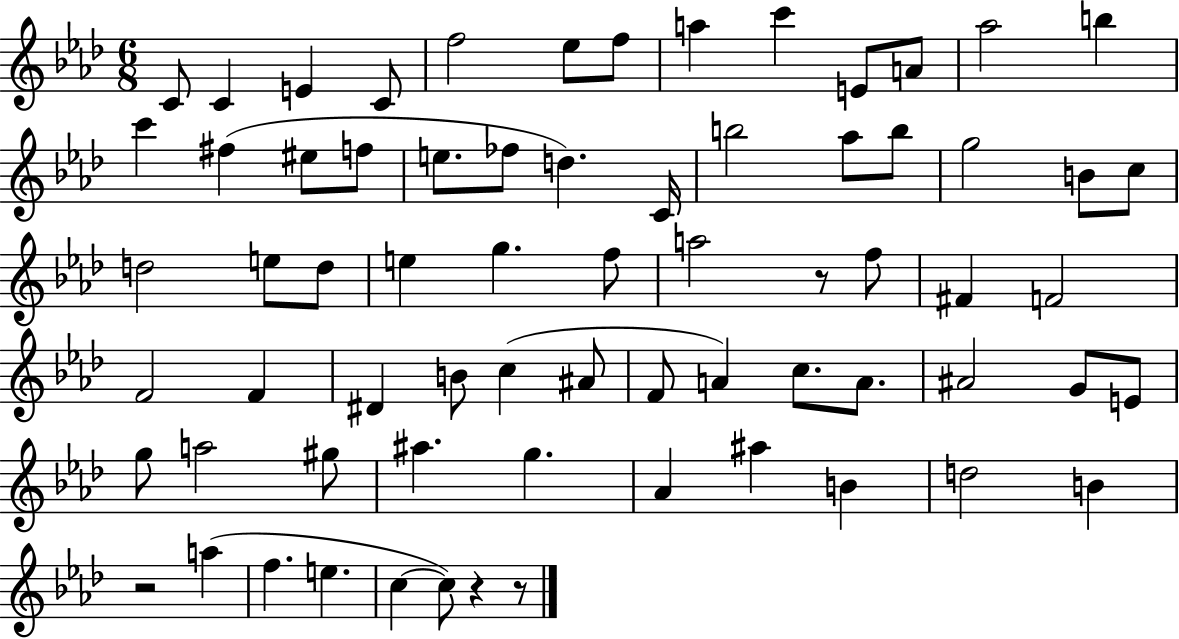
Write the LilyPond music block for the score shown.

{
  \clef treble
  \numericTimeSignature
  \time 6/8
  \key aes \major
  c'8 c'4 e'4 c'8 | f''2 ees''8 f''8 | a''4 c'''4 e'8 a'8 | aes''2 b''4 | \break c'''4 fis''4( eis''8 f''8 | e''8. fes''8 d''4.) c'16 | b''2 aes''8 b''8 | g''2 b'8 c''8 | \break d''2 e''8 d''8 | e''4 g''4. f''8 | a''2 r8 f''8 | fis'4 f'2 | \break f'2 f'4 | dis'4 b'8 c''4( ais'8 | f'8 a'4) c''8. a'8. | ais'2 g'8 e'8 | \break g''8 a''2 gis''8 | ais''4. g''4. | aes'4 ais''4 b'4 | d''2 b'4 | \break r2 a''4( | f''4. e''4. | c''4~ c''8) r4 r8 | \bar "|."
}